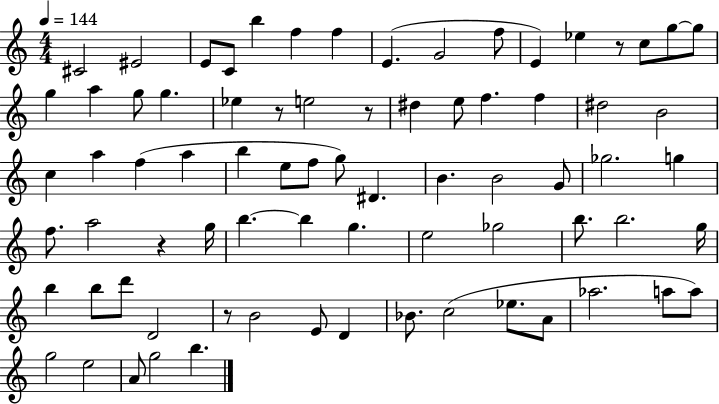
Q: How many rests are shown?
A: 5